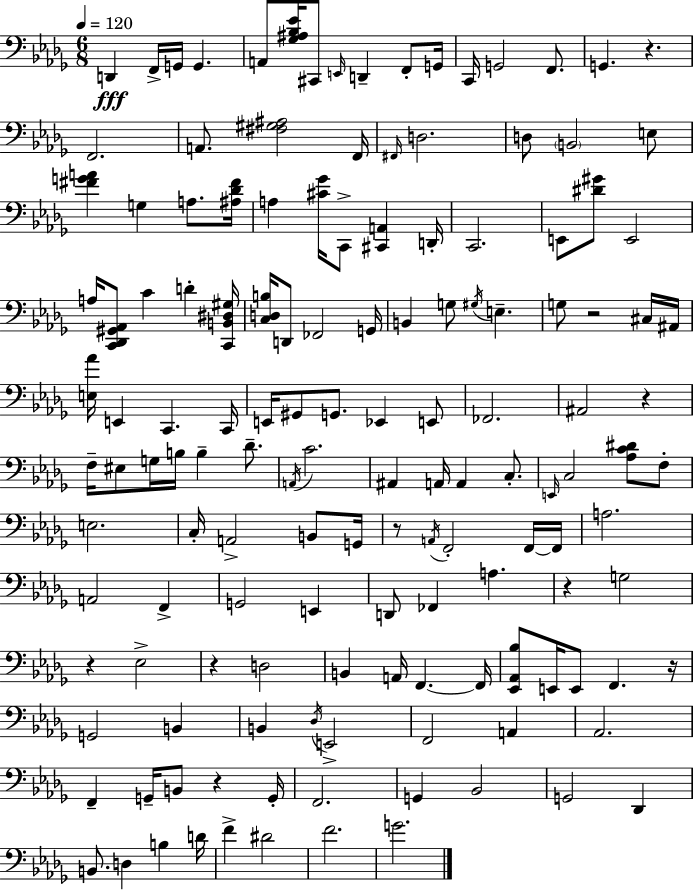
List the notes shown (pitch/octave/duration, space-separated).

D2/q F2/s G2/s G2/q. A2/e [Gb3,A#3,Bb3,Eb4]/s C#2/e {E2/s} D2/q F2/e G2/s C2/s G2/h F2/e. G2/q. R/q. F2/h. A2/e. [F#3,G#3,A#3]/h F2/s {F#2/s} D3/h. D3/e B2/h E3/e [F#4,G4,A4]/q G3/q A3/e. [A#3,Db4,F#4]/s A3/q [C#4,Gb4]/s C2/e [C#2,A2]/q D2/s C2/h. E2/e [D#4,G#4]/e E2/h A3/s [C2,Db2,G#2,Ab2]/e C4/q D4/q [C2,B2,D#3,G#3]/s [C3,D3,B3]/s D2/e Fb2/h G2/s B2/q G3/e {G#3/s} E3/q. G3/e R/h C#3/s A#2/s [E3,Ab4]/s E2/q C2/q. C2/s E2/s G#2/e G2/e. Eb2/q E2/e Fb2/h. A#2/h R/q F3/s E#3/e G3/s B3/s B3/q Db4/e. {A2/s} C4/h. A#2/q A2/s A2/q C3/e. {E2/s} C3/h [Ab3,C4,D#4]/e F3/e E3/h. C3/s A2/h B2/e G2/s R/e {A2/s} F2/h F2/s F2/s A3/h. A2/h F2/q G2/h E2/q D2/e Fb2/q A3/q. R/q G3/h R/q Eb3/h R/q D3/h B2/q A2/s F2/q. F2/s [Eb2,Ab2,Bb3]/e E2/s E2/e F2/q. R/s G2/h B2/q B2/q {Db3/s} E2/h F2/h A2/q Ab2/h. F2/q G2/s B2/e R/q G2/s F2/h. G2/q Bb2/h G2/h Db2/q B2/e. D3/q B3/q D4/s F4/q D#4/h F4/h. G4/h.